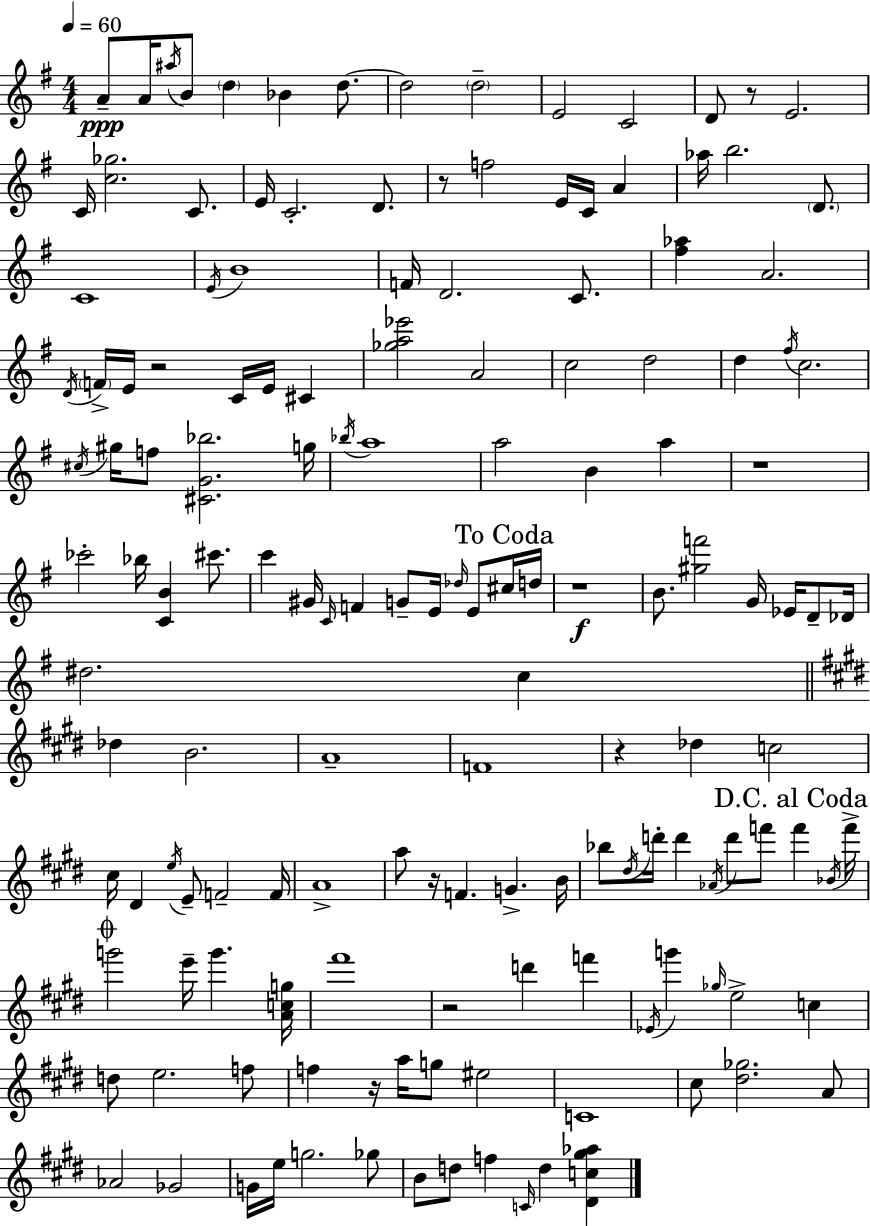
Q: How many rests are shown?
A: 9